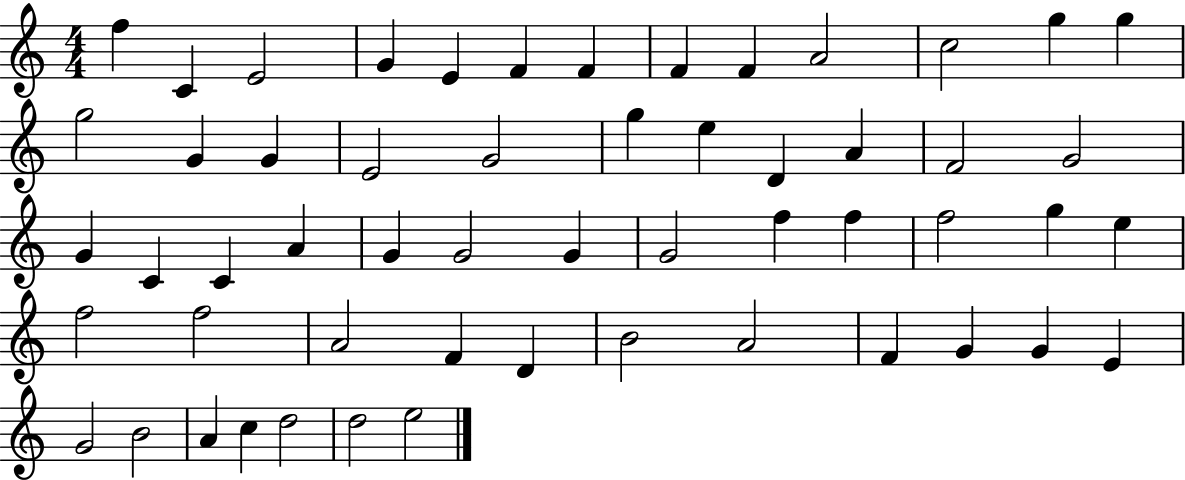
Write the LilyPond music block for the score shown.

{
  \clef treble
  \numericTimeSignature
  \time 4/4
  \key c \major
  f''4 c'4 e'2 | g'4 e'4 f'4 f'4 | f'4 f'4 a'2 | c''2 g''4 g''4 | \break g''2 g'4 g'4 | e'2 g'2 | g''4 e''4 d'4 a'4 | f'2 g'2 | \break g'4 c'4 c'4 a'4 | g'4 g'2 g'4 | g'2 f''4 f''4 | f''2 g''4 e''4 | \break f''2 f''2 | a'2 f'4 d'4 | b'2 a'2 | f'4 g'4 g'4 e'4 | \break g'2 b'2 | a'4 c''4 d''2 | d''2 e''2 | \bar "|."
}